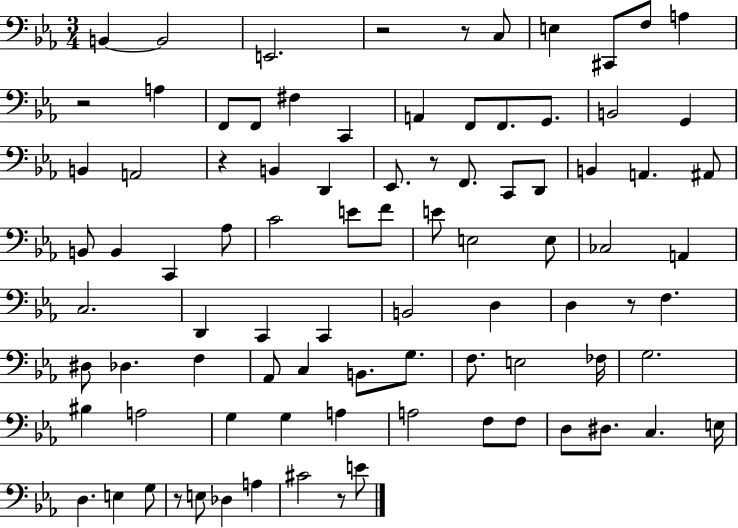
{
  \clef bass
  \numericTimeSignature
  \time 3/4
  \key ees \major
  b,4~ b,2 | e,2. | r2 r8 c8 | e4 cis,8 f8 a4 | \break r2 a4 | f,8 f,8 fis4 c,4 | a,4 f,8 f,8. g,8. | b,2 g,4 | \break b,4 a,2 | r4 b,4 d,4 | ees,8. r8 f,8. c,8 d,8 | b,4 a,4. ais,8 | \break b,8 b,4 c,4 aes8 | c'2 e'8 f'8 | e'8 e2 e8 | ces2 a,4 | \break c2. | d,4 c,4 c,4 | b,2 d4 | d4 r8 f4. | \break dis8 des4. f4 | aes,8 c4 b,8. g8. | f8. e2 fes16 | g2. | \break bis4 a2 | g4 g4 a4 | a2 f8 f8 | d8 dis8. c4. e16 | \break d4. e4 g8 | r8 e8 des4 a4 | cis'2 r8 e'8 | \bar "|."
}